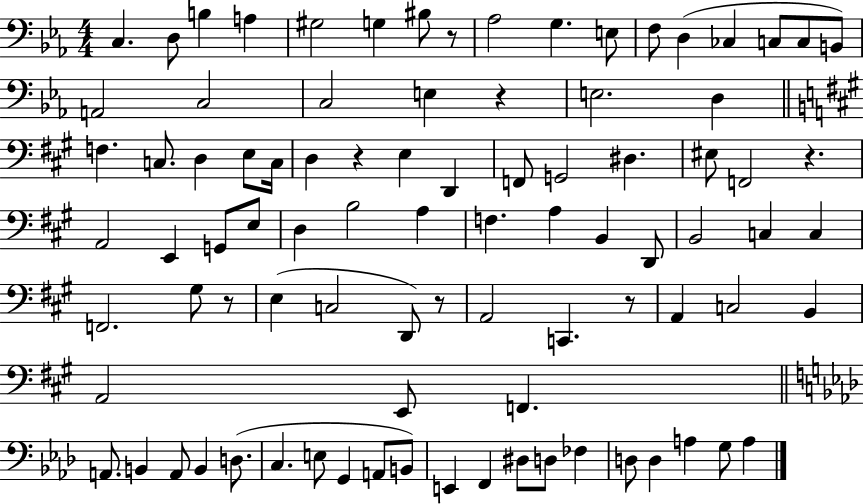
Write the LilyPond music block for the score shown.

{
  \clef bass
  \numericTimeSignature
  \time 4/4
  \key ees \major
  c4. d8 b4 a4 | gis2 g4 bis8 r8 | aes2 g4. e8 | f8 d4( ces4 c8 c8 b,8) | \break a,2 c2 | c2 e4 r4 | e2. d4 | \bar "||" \break \key a \major f4. c8. d4 e8 c16 | d4 r4 e4 d,4 | f,8 g,2 dis4. | eis8 f,2 r4. | \break a,2 e,4 g,8 e8 | d4 b2 a4 | f4. a4 b,4 d,8 | b,2 c4 c4 | \break f,2. gis8 r8 | e4( c2 d,8) r8 | a,2 c,4. r8 | a,4 c2 b,4 | \break a,2 e,8 f,4. | \bar "||" \break \key f \minor a,8. b,4 a,8 b,4 d8.( | c4. e8 g,4 a,8 b,8) | e,4 f,4 dis8 d8 fes4 | d8 d4 a4 g8 a4 | \break \bar "|."
}